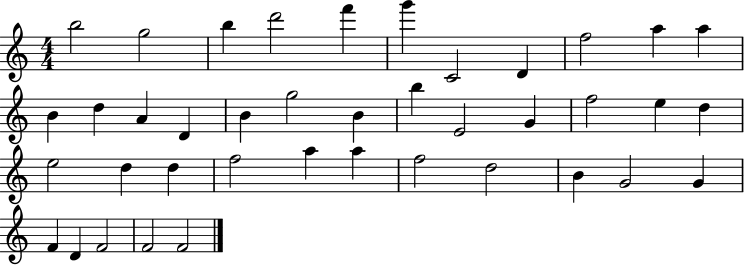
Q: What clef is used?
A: treble